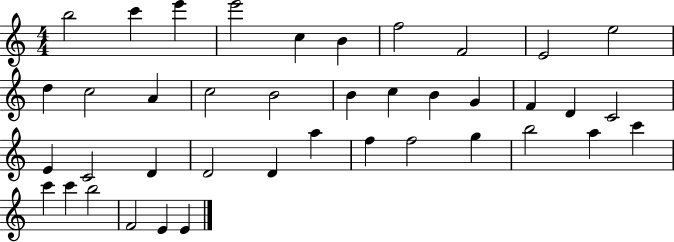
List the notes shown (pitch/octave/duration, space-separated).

B5/h C6/q E6/q E6/h C5/q B4/q F5/h F4/h E4/h E5/h D5/q C5/h A4/q C5/h B4/h B4/q C5/q B4/q G4/q F4/q D4/q C4/h E4/q C4/h D4/q D4/h D4/q A5/q F5/q F5/h G5/q B5/h A5/q C6/q C6/q C6/q B5/h F4/h E4/q E4/q